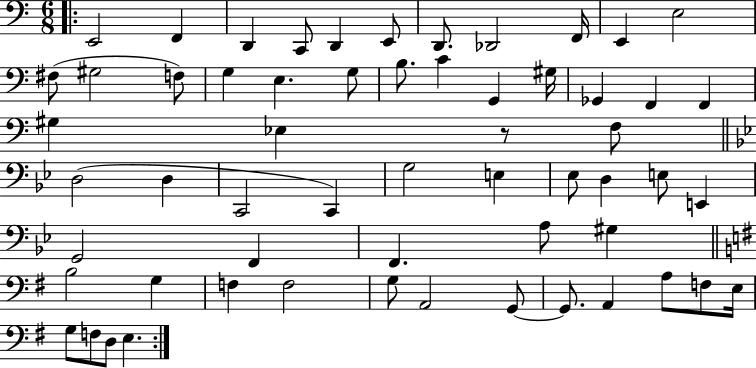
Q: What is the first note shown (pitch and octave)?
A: E2